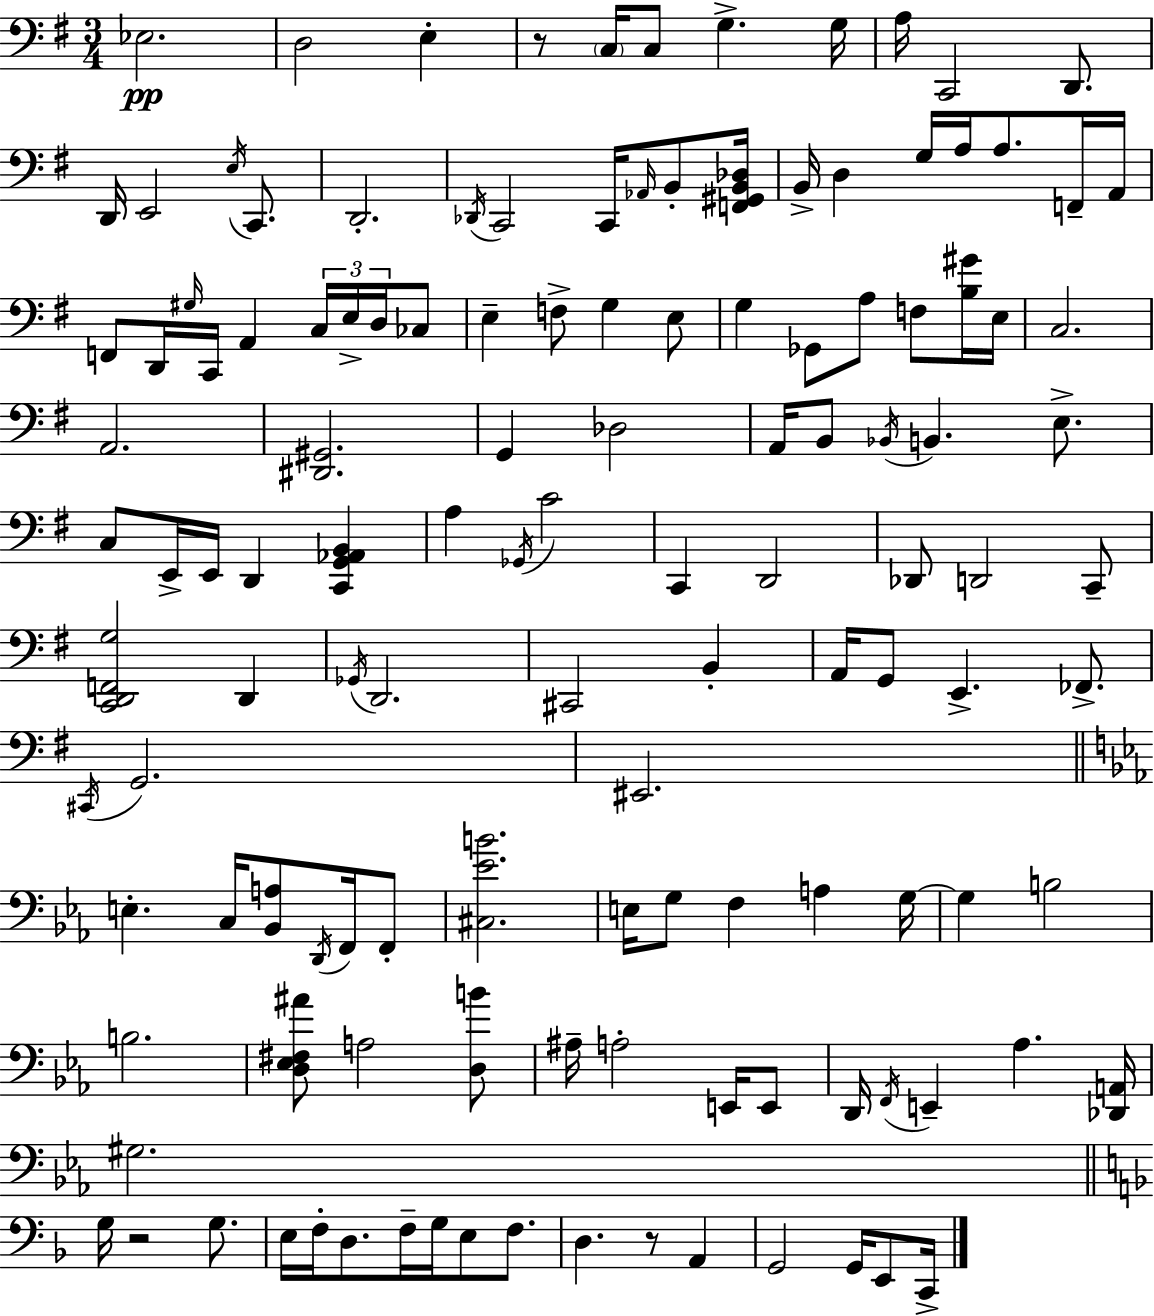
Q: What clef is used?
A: bass